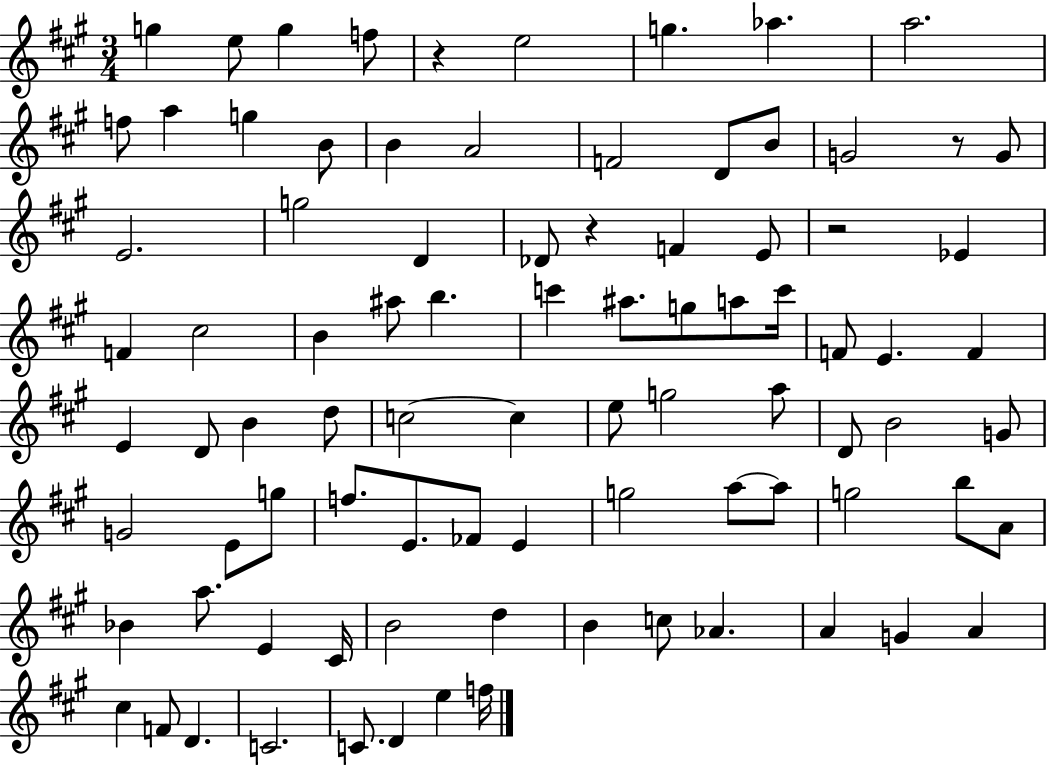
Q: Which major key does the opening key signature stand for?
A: A major